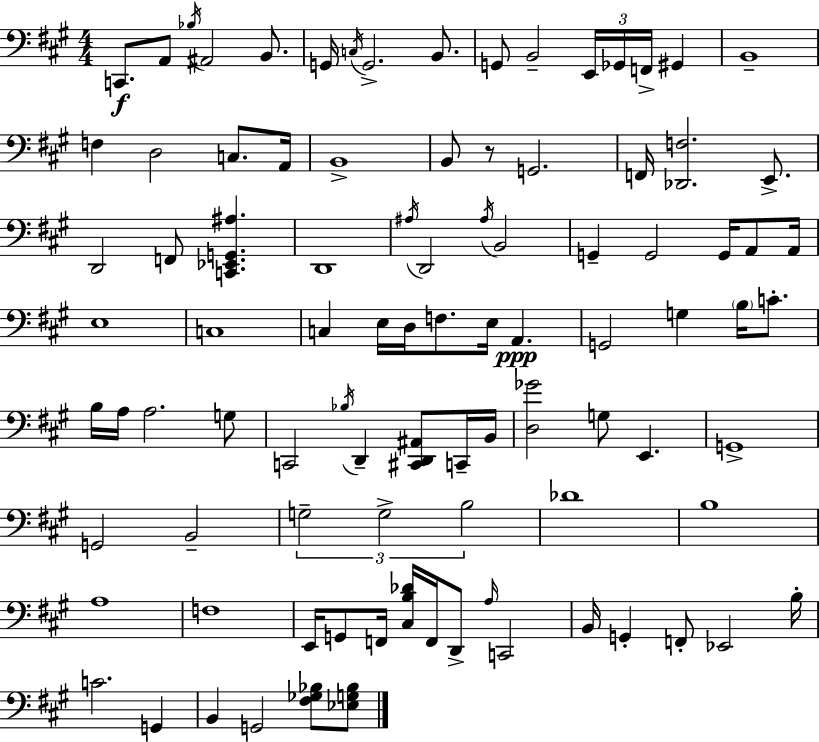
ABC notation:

X:1
T:
M:4/4
L:1/8
K:A clef=bass
!f!=C,,3/2 A,, {/_B,/2} ^A,,4 =B,,3/2 | =G,,/2 {/=C,/2} !accent!=G,,6 B,,3/2 | =G,, !tenuto!B,,4 (3E,,/2 _G,,/2 !accent!=F,,/2 ^G,,2 | !tenuto!B,,8 |
=F,2 D,4 =C,3/2 A,,/2 | !accent!B,,8 | B,, z =G,,6 | =F,,/2 [_D,,=F,]6 !accent!E,,3/2 |
D,,4 =F,, [=C,,_E,,=G,,^A,]3 | D,,8 | {/^A,/2} D,,4 {/^A,/2} B,,4 | !tenuto!=G,,2 =G,,4 =G,,/2 A,, A,,/2 |
E,8 | =C,8 | =C,2 E,/2 D,/2 =F,3/2 E,/2 !ppp!A,,3 | =G,,4 =G,2 B,/2 .=C3/2 |
B,/2 A,/2 A,6 =G, | =C,,4 {/_B,/2} !tenuto!D,,2 [^C,,D,,^A,,] !tenuto!=C,,/2 =B,,/2 | [D,_G]4 =G, E,,3 | !accent!=G,,8 |
=G,,4 !tenuto!B,,4 | (3!tenuto!=G,4 !accent!=G,4 B,4 | _D8 | B,8 |
A,8 | =F,8 | E,,/2 =G,, =F,,/2 [C,B,_D]/2 =F,,/2 !accent!=D,, {A,/2} =C,,4 | B,,/2 .=G,,2 .=F,, _E,,4 .B,/2 |
=C6 =G,,2 | B,,2 =G,,4 [F,_G,_B,] [_E,=G,_B,] |]